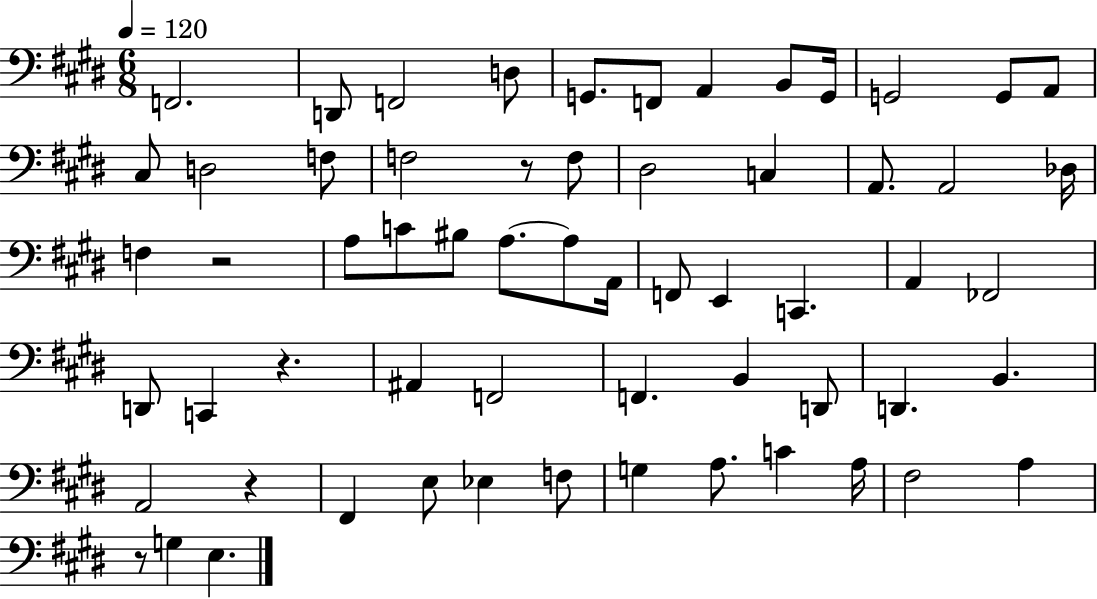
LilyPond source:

{
  \clef bass
  \numericTimeSignature
  \time 6/8
  \key e \major
  \tempo 4 = 120
  f,2. | d,8 f,2 d8 | g,8. f,8 a,4 b,8 g,16 | g,2 g,8 a,8 | \break cis8 d2 f8 | f2 r8 f8 | dis2 c4 | a,8. a,2 des16 | \break f4 r2 | a8 c'8 bis8 a8.~ a8 a,16 | f,8 e,4 c,4. | a,4 fes,2 | \break d,8 c,4 r4. | ais,4 f,2 | f,4. b,4 d,8 | d,4. b,4. | \break a,2 r4 | fis,4 e8 ees4 f8 | g4 a8. c'4 a16 | fis2 a4 | \break r8 g4 e4. | \bar "|."
}